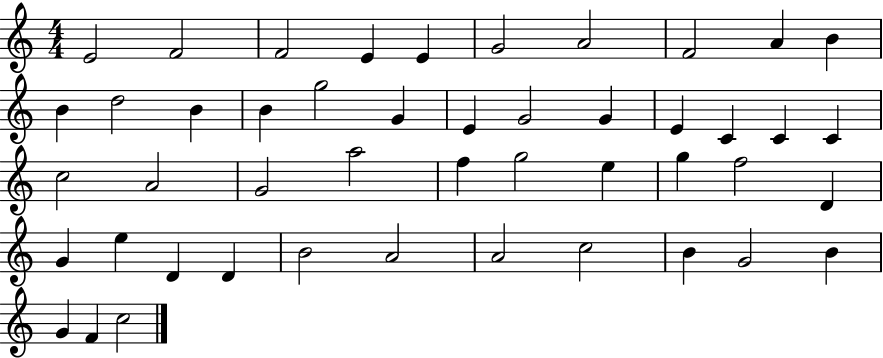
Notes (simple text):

E4/h F4/h F4/h E4/q E4/q G4/h A4/h F4/h A4/q B4/q B4/q D5/h B4/q B4/q G5/h G4/q E4/q G4/h G4/q E4/q C4/q C4/q C4/q C5/h A4/h G4/h A5/h F5/q G5/h E5/q G5/q F5/h D4/q G4/q E5/q D4/q D4/q B4/h A4/h A4/h C5/h B4/q G4/h B4/q G4/q F4/q C5/h